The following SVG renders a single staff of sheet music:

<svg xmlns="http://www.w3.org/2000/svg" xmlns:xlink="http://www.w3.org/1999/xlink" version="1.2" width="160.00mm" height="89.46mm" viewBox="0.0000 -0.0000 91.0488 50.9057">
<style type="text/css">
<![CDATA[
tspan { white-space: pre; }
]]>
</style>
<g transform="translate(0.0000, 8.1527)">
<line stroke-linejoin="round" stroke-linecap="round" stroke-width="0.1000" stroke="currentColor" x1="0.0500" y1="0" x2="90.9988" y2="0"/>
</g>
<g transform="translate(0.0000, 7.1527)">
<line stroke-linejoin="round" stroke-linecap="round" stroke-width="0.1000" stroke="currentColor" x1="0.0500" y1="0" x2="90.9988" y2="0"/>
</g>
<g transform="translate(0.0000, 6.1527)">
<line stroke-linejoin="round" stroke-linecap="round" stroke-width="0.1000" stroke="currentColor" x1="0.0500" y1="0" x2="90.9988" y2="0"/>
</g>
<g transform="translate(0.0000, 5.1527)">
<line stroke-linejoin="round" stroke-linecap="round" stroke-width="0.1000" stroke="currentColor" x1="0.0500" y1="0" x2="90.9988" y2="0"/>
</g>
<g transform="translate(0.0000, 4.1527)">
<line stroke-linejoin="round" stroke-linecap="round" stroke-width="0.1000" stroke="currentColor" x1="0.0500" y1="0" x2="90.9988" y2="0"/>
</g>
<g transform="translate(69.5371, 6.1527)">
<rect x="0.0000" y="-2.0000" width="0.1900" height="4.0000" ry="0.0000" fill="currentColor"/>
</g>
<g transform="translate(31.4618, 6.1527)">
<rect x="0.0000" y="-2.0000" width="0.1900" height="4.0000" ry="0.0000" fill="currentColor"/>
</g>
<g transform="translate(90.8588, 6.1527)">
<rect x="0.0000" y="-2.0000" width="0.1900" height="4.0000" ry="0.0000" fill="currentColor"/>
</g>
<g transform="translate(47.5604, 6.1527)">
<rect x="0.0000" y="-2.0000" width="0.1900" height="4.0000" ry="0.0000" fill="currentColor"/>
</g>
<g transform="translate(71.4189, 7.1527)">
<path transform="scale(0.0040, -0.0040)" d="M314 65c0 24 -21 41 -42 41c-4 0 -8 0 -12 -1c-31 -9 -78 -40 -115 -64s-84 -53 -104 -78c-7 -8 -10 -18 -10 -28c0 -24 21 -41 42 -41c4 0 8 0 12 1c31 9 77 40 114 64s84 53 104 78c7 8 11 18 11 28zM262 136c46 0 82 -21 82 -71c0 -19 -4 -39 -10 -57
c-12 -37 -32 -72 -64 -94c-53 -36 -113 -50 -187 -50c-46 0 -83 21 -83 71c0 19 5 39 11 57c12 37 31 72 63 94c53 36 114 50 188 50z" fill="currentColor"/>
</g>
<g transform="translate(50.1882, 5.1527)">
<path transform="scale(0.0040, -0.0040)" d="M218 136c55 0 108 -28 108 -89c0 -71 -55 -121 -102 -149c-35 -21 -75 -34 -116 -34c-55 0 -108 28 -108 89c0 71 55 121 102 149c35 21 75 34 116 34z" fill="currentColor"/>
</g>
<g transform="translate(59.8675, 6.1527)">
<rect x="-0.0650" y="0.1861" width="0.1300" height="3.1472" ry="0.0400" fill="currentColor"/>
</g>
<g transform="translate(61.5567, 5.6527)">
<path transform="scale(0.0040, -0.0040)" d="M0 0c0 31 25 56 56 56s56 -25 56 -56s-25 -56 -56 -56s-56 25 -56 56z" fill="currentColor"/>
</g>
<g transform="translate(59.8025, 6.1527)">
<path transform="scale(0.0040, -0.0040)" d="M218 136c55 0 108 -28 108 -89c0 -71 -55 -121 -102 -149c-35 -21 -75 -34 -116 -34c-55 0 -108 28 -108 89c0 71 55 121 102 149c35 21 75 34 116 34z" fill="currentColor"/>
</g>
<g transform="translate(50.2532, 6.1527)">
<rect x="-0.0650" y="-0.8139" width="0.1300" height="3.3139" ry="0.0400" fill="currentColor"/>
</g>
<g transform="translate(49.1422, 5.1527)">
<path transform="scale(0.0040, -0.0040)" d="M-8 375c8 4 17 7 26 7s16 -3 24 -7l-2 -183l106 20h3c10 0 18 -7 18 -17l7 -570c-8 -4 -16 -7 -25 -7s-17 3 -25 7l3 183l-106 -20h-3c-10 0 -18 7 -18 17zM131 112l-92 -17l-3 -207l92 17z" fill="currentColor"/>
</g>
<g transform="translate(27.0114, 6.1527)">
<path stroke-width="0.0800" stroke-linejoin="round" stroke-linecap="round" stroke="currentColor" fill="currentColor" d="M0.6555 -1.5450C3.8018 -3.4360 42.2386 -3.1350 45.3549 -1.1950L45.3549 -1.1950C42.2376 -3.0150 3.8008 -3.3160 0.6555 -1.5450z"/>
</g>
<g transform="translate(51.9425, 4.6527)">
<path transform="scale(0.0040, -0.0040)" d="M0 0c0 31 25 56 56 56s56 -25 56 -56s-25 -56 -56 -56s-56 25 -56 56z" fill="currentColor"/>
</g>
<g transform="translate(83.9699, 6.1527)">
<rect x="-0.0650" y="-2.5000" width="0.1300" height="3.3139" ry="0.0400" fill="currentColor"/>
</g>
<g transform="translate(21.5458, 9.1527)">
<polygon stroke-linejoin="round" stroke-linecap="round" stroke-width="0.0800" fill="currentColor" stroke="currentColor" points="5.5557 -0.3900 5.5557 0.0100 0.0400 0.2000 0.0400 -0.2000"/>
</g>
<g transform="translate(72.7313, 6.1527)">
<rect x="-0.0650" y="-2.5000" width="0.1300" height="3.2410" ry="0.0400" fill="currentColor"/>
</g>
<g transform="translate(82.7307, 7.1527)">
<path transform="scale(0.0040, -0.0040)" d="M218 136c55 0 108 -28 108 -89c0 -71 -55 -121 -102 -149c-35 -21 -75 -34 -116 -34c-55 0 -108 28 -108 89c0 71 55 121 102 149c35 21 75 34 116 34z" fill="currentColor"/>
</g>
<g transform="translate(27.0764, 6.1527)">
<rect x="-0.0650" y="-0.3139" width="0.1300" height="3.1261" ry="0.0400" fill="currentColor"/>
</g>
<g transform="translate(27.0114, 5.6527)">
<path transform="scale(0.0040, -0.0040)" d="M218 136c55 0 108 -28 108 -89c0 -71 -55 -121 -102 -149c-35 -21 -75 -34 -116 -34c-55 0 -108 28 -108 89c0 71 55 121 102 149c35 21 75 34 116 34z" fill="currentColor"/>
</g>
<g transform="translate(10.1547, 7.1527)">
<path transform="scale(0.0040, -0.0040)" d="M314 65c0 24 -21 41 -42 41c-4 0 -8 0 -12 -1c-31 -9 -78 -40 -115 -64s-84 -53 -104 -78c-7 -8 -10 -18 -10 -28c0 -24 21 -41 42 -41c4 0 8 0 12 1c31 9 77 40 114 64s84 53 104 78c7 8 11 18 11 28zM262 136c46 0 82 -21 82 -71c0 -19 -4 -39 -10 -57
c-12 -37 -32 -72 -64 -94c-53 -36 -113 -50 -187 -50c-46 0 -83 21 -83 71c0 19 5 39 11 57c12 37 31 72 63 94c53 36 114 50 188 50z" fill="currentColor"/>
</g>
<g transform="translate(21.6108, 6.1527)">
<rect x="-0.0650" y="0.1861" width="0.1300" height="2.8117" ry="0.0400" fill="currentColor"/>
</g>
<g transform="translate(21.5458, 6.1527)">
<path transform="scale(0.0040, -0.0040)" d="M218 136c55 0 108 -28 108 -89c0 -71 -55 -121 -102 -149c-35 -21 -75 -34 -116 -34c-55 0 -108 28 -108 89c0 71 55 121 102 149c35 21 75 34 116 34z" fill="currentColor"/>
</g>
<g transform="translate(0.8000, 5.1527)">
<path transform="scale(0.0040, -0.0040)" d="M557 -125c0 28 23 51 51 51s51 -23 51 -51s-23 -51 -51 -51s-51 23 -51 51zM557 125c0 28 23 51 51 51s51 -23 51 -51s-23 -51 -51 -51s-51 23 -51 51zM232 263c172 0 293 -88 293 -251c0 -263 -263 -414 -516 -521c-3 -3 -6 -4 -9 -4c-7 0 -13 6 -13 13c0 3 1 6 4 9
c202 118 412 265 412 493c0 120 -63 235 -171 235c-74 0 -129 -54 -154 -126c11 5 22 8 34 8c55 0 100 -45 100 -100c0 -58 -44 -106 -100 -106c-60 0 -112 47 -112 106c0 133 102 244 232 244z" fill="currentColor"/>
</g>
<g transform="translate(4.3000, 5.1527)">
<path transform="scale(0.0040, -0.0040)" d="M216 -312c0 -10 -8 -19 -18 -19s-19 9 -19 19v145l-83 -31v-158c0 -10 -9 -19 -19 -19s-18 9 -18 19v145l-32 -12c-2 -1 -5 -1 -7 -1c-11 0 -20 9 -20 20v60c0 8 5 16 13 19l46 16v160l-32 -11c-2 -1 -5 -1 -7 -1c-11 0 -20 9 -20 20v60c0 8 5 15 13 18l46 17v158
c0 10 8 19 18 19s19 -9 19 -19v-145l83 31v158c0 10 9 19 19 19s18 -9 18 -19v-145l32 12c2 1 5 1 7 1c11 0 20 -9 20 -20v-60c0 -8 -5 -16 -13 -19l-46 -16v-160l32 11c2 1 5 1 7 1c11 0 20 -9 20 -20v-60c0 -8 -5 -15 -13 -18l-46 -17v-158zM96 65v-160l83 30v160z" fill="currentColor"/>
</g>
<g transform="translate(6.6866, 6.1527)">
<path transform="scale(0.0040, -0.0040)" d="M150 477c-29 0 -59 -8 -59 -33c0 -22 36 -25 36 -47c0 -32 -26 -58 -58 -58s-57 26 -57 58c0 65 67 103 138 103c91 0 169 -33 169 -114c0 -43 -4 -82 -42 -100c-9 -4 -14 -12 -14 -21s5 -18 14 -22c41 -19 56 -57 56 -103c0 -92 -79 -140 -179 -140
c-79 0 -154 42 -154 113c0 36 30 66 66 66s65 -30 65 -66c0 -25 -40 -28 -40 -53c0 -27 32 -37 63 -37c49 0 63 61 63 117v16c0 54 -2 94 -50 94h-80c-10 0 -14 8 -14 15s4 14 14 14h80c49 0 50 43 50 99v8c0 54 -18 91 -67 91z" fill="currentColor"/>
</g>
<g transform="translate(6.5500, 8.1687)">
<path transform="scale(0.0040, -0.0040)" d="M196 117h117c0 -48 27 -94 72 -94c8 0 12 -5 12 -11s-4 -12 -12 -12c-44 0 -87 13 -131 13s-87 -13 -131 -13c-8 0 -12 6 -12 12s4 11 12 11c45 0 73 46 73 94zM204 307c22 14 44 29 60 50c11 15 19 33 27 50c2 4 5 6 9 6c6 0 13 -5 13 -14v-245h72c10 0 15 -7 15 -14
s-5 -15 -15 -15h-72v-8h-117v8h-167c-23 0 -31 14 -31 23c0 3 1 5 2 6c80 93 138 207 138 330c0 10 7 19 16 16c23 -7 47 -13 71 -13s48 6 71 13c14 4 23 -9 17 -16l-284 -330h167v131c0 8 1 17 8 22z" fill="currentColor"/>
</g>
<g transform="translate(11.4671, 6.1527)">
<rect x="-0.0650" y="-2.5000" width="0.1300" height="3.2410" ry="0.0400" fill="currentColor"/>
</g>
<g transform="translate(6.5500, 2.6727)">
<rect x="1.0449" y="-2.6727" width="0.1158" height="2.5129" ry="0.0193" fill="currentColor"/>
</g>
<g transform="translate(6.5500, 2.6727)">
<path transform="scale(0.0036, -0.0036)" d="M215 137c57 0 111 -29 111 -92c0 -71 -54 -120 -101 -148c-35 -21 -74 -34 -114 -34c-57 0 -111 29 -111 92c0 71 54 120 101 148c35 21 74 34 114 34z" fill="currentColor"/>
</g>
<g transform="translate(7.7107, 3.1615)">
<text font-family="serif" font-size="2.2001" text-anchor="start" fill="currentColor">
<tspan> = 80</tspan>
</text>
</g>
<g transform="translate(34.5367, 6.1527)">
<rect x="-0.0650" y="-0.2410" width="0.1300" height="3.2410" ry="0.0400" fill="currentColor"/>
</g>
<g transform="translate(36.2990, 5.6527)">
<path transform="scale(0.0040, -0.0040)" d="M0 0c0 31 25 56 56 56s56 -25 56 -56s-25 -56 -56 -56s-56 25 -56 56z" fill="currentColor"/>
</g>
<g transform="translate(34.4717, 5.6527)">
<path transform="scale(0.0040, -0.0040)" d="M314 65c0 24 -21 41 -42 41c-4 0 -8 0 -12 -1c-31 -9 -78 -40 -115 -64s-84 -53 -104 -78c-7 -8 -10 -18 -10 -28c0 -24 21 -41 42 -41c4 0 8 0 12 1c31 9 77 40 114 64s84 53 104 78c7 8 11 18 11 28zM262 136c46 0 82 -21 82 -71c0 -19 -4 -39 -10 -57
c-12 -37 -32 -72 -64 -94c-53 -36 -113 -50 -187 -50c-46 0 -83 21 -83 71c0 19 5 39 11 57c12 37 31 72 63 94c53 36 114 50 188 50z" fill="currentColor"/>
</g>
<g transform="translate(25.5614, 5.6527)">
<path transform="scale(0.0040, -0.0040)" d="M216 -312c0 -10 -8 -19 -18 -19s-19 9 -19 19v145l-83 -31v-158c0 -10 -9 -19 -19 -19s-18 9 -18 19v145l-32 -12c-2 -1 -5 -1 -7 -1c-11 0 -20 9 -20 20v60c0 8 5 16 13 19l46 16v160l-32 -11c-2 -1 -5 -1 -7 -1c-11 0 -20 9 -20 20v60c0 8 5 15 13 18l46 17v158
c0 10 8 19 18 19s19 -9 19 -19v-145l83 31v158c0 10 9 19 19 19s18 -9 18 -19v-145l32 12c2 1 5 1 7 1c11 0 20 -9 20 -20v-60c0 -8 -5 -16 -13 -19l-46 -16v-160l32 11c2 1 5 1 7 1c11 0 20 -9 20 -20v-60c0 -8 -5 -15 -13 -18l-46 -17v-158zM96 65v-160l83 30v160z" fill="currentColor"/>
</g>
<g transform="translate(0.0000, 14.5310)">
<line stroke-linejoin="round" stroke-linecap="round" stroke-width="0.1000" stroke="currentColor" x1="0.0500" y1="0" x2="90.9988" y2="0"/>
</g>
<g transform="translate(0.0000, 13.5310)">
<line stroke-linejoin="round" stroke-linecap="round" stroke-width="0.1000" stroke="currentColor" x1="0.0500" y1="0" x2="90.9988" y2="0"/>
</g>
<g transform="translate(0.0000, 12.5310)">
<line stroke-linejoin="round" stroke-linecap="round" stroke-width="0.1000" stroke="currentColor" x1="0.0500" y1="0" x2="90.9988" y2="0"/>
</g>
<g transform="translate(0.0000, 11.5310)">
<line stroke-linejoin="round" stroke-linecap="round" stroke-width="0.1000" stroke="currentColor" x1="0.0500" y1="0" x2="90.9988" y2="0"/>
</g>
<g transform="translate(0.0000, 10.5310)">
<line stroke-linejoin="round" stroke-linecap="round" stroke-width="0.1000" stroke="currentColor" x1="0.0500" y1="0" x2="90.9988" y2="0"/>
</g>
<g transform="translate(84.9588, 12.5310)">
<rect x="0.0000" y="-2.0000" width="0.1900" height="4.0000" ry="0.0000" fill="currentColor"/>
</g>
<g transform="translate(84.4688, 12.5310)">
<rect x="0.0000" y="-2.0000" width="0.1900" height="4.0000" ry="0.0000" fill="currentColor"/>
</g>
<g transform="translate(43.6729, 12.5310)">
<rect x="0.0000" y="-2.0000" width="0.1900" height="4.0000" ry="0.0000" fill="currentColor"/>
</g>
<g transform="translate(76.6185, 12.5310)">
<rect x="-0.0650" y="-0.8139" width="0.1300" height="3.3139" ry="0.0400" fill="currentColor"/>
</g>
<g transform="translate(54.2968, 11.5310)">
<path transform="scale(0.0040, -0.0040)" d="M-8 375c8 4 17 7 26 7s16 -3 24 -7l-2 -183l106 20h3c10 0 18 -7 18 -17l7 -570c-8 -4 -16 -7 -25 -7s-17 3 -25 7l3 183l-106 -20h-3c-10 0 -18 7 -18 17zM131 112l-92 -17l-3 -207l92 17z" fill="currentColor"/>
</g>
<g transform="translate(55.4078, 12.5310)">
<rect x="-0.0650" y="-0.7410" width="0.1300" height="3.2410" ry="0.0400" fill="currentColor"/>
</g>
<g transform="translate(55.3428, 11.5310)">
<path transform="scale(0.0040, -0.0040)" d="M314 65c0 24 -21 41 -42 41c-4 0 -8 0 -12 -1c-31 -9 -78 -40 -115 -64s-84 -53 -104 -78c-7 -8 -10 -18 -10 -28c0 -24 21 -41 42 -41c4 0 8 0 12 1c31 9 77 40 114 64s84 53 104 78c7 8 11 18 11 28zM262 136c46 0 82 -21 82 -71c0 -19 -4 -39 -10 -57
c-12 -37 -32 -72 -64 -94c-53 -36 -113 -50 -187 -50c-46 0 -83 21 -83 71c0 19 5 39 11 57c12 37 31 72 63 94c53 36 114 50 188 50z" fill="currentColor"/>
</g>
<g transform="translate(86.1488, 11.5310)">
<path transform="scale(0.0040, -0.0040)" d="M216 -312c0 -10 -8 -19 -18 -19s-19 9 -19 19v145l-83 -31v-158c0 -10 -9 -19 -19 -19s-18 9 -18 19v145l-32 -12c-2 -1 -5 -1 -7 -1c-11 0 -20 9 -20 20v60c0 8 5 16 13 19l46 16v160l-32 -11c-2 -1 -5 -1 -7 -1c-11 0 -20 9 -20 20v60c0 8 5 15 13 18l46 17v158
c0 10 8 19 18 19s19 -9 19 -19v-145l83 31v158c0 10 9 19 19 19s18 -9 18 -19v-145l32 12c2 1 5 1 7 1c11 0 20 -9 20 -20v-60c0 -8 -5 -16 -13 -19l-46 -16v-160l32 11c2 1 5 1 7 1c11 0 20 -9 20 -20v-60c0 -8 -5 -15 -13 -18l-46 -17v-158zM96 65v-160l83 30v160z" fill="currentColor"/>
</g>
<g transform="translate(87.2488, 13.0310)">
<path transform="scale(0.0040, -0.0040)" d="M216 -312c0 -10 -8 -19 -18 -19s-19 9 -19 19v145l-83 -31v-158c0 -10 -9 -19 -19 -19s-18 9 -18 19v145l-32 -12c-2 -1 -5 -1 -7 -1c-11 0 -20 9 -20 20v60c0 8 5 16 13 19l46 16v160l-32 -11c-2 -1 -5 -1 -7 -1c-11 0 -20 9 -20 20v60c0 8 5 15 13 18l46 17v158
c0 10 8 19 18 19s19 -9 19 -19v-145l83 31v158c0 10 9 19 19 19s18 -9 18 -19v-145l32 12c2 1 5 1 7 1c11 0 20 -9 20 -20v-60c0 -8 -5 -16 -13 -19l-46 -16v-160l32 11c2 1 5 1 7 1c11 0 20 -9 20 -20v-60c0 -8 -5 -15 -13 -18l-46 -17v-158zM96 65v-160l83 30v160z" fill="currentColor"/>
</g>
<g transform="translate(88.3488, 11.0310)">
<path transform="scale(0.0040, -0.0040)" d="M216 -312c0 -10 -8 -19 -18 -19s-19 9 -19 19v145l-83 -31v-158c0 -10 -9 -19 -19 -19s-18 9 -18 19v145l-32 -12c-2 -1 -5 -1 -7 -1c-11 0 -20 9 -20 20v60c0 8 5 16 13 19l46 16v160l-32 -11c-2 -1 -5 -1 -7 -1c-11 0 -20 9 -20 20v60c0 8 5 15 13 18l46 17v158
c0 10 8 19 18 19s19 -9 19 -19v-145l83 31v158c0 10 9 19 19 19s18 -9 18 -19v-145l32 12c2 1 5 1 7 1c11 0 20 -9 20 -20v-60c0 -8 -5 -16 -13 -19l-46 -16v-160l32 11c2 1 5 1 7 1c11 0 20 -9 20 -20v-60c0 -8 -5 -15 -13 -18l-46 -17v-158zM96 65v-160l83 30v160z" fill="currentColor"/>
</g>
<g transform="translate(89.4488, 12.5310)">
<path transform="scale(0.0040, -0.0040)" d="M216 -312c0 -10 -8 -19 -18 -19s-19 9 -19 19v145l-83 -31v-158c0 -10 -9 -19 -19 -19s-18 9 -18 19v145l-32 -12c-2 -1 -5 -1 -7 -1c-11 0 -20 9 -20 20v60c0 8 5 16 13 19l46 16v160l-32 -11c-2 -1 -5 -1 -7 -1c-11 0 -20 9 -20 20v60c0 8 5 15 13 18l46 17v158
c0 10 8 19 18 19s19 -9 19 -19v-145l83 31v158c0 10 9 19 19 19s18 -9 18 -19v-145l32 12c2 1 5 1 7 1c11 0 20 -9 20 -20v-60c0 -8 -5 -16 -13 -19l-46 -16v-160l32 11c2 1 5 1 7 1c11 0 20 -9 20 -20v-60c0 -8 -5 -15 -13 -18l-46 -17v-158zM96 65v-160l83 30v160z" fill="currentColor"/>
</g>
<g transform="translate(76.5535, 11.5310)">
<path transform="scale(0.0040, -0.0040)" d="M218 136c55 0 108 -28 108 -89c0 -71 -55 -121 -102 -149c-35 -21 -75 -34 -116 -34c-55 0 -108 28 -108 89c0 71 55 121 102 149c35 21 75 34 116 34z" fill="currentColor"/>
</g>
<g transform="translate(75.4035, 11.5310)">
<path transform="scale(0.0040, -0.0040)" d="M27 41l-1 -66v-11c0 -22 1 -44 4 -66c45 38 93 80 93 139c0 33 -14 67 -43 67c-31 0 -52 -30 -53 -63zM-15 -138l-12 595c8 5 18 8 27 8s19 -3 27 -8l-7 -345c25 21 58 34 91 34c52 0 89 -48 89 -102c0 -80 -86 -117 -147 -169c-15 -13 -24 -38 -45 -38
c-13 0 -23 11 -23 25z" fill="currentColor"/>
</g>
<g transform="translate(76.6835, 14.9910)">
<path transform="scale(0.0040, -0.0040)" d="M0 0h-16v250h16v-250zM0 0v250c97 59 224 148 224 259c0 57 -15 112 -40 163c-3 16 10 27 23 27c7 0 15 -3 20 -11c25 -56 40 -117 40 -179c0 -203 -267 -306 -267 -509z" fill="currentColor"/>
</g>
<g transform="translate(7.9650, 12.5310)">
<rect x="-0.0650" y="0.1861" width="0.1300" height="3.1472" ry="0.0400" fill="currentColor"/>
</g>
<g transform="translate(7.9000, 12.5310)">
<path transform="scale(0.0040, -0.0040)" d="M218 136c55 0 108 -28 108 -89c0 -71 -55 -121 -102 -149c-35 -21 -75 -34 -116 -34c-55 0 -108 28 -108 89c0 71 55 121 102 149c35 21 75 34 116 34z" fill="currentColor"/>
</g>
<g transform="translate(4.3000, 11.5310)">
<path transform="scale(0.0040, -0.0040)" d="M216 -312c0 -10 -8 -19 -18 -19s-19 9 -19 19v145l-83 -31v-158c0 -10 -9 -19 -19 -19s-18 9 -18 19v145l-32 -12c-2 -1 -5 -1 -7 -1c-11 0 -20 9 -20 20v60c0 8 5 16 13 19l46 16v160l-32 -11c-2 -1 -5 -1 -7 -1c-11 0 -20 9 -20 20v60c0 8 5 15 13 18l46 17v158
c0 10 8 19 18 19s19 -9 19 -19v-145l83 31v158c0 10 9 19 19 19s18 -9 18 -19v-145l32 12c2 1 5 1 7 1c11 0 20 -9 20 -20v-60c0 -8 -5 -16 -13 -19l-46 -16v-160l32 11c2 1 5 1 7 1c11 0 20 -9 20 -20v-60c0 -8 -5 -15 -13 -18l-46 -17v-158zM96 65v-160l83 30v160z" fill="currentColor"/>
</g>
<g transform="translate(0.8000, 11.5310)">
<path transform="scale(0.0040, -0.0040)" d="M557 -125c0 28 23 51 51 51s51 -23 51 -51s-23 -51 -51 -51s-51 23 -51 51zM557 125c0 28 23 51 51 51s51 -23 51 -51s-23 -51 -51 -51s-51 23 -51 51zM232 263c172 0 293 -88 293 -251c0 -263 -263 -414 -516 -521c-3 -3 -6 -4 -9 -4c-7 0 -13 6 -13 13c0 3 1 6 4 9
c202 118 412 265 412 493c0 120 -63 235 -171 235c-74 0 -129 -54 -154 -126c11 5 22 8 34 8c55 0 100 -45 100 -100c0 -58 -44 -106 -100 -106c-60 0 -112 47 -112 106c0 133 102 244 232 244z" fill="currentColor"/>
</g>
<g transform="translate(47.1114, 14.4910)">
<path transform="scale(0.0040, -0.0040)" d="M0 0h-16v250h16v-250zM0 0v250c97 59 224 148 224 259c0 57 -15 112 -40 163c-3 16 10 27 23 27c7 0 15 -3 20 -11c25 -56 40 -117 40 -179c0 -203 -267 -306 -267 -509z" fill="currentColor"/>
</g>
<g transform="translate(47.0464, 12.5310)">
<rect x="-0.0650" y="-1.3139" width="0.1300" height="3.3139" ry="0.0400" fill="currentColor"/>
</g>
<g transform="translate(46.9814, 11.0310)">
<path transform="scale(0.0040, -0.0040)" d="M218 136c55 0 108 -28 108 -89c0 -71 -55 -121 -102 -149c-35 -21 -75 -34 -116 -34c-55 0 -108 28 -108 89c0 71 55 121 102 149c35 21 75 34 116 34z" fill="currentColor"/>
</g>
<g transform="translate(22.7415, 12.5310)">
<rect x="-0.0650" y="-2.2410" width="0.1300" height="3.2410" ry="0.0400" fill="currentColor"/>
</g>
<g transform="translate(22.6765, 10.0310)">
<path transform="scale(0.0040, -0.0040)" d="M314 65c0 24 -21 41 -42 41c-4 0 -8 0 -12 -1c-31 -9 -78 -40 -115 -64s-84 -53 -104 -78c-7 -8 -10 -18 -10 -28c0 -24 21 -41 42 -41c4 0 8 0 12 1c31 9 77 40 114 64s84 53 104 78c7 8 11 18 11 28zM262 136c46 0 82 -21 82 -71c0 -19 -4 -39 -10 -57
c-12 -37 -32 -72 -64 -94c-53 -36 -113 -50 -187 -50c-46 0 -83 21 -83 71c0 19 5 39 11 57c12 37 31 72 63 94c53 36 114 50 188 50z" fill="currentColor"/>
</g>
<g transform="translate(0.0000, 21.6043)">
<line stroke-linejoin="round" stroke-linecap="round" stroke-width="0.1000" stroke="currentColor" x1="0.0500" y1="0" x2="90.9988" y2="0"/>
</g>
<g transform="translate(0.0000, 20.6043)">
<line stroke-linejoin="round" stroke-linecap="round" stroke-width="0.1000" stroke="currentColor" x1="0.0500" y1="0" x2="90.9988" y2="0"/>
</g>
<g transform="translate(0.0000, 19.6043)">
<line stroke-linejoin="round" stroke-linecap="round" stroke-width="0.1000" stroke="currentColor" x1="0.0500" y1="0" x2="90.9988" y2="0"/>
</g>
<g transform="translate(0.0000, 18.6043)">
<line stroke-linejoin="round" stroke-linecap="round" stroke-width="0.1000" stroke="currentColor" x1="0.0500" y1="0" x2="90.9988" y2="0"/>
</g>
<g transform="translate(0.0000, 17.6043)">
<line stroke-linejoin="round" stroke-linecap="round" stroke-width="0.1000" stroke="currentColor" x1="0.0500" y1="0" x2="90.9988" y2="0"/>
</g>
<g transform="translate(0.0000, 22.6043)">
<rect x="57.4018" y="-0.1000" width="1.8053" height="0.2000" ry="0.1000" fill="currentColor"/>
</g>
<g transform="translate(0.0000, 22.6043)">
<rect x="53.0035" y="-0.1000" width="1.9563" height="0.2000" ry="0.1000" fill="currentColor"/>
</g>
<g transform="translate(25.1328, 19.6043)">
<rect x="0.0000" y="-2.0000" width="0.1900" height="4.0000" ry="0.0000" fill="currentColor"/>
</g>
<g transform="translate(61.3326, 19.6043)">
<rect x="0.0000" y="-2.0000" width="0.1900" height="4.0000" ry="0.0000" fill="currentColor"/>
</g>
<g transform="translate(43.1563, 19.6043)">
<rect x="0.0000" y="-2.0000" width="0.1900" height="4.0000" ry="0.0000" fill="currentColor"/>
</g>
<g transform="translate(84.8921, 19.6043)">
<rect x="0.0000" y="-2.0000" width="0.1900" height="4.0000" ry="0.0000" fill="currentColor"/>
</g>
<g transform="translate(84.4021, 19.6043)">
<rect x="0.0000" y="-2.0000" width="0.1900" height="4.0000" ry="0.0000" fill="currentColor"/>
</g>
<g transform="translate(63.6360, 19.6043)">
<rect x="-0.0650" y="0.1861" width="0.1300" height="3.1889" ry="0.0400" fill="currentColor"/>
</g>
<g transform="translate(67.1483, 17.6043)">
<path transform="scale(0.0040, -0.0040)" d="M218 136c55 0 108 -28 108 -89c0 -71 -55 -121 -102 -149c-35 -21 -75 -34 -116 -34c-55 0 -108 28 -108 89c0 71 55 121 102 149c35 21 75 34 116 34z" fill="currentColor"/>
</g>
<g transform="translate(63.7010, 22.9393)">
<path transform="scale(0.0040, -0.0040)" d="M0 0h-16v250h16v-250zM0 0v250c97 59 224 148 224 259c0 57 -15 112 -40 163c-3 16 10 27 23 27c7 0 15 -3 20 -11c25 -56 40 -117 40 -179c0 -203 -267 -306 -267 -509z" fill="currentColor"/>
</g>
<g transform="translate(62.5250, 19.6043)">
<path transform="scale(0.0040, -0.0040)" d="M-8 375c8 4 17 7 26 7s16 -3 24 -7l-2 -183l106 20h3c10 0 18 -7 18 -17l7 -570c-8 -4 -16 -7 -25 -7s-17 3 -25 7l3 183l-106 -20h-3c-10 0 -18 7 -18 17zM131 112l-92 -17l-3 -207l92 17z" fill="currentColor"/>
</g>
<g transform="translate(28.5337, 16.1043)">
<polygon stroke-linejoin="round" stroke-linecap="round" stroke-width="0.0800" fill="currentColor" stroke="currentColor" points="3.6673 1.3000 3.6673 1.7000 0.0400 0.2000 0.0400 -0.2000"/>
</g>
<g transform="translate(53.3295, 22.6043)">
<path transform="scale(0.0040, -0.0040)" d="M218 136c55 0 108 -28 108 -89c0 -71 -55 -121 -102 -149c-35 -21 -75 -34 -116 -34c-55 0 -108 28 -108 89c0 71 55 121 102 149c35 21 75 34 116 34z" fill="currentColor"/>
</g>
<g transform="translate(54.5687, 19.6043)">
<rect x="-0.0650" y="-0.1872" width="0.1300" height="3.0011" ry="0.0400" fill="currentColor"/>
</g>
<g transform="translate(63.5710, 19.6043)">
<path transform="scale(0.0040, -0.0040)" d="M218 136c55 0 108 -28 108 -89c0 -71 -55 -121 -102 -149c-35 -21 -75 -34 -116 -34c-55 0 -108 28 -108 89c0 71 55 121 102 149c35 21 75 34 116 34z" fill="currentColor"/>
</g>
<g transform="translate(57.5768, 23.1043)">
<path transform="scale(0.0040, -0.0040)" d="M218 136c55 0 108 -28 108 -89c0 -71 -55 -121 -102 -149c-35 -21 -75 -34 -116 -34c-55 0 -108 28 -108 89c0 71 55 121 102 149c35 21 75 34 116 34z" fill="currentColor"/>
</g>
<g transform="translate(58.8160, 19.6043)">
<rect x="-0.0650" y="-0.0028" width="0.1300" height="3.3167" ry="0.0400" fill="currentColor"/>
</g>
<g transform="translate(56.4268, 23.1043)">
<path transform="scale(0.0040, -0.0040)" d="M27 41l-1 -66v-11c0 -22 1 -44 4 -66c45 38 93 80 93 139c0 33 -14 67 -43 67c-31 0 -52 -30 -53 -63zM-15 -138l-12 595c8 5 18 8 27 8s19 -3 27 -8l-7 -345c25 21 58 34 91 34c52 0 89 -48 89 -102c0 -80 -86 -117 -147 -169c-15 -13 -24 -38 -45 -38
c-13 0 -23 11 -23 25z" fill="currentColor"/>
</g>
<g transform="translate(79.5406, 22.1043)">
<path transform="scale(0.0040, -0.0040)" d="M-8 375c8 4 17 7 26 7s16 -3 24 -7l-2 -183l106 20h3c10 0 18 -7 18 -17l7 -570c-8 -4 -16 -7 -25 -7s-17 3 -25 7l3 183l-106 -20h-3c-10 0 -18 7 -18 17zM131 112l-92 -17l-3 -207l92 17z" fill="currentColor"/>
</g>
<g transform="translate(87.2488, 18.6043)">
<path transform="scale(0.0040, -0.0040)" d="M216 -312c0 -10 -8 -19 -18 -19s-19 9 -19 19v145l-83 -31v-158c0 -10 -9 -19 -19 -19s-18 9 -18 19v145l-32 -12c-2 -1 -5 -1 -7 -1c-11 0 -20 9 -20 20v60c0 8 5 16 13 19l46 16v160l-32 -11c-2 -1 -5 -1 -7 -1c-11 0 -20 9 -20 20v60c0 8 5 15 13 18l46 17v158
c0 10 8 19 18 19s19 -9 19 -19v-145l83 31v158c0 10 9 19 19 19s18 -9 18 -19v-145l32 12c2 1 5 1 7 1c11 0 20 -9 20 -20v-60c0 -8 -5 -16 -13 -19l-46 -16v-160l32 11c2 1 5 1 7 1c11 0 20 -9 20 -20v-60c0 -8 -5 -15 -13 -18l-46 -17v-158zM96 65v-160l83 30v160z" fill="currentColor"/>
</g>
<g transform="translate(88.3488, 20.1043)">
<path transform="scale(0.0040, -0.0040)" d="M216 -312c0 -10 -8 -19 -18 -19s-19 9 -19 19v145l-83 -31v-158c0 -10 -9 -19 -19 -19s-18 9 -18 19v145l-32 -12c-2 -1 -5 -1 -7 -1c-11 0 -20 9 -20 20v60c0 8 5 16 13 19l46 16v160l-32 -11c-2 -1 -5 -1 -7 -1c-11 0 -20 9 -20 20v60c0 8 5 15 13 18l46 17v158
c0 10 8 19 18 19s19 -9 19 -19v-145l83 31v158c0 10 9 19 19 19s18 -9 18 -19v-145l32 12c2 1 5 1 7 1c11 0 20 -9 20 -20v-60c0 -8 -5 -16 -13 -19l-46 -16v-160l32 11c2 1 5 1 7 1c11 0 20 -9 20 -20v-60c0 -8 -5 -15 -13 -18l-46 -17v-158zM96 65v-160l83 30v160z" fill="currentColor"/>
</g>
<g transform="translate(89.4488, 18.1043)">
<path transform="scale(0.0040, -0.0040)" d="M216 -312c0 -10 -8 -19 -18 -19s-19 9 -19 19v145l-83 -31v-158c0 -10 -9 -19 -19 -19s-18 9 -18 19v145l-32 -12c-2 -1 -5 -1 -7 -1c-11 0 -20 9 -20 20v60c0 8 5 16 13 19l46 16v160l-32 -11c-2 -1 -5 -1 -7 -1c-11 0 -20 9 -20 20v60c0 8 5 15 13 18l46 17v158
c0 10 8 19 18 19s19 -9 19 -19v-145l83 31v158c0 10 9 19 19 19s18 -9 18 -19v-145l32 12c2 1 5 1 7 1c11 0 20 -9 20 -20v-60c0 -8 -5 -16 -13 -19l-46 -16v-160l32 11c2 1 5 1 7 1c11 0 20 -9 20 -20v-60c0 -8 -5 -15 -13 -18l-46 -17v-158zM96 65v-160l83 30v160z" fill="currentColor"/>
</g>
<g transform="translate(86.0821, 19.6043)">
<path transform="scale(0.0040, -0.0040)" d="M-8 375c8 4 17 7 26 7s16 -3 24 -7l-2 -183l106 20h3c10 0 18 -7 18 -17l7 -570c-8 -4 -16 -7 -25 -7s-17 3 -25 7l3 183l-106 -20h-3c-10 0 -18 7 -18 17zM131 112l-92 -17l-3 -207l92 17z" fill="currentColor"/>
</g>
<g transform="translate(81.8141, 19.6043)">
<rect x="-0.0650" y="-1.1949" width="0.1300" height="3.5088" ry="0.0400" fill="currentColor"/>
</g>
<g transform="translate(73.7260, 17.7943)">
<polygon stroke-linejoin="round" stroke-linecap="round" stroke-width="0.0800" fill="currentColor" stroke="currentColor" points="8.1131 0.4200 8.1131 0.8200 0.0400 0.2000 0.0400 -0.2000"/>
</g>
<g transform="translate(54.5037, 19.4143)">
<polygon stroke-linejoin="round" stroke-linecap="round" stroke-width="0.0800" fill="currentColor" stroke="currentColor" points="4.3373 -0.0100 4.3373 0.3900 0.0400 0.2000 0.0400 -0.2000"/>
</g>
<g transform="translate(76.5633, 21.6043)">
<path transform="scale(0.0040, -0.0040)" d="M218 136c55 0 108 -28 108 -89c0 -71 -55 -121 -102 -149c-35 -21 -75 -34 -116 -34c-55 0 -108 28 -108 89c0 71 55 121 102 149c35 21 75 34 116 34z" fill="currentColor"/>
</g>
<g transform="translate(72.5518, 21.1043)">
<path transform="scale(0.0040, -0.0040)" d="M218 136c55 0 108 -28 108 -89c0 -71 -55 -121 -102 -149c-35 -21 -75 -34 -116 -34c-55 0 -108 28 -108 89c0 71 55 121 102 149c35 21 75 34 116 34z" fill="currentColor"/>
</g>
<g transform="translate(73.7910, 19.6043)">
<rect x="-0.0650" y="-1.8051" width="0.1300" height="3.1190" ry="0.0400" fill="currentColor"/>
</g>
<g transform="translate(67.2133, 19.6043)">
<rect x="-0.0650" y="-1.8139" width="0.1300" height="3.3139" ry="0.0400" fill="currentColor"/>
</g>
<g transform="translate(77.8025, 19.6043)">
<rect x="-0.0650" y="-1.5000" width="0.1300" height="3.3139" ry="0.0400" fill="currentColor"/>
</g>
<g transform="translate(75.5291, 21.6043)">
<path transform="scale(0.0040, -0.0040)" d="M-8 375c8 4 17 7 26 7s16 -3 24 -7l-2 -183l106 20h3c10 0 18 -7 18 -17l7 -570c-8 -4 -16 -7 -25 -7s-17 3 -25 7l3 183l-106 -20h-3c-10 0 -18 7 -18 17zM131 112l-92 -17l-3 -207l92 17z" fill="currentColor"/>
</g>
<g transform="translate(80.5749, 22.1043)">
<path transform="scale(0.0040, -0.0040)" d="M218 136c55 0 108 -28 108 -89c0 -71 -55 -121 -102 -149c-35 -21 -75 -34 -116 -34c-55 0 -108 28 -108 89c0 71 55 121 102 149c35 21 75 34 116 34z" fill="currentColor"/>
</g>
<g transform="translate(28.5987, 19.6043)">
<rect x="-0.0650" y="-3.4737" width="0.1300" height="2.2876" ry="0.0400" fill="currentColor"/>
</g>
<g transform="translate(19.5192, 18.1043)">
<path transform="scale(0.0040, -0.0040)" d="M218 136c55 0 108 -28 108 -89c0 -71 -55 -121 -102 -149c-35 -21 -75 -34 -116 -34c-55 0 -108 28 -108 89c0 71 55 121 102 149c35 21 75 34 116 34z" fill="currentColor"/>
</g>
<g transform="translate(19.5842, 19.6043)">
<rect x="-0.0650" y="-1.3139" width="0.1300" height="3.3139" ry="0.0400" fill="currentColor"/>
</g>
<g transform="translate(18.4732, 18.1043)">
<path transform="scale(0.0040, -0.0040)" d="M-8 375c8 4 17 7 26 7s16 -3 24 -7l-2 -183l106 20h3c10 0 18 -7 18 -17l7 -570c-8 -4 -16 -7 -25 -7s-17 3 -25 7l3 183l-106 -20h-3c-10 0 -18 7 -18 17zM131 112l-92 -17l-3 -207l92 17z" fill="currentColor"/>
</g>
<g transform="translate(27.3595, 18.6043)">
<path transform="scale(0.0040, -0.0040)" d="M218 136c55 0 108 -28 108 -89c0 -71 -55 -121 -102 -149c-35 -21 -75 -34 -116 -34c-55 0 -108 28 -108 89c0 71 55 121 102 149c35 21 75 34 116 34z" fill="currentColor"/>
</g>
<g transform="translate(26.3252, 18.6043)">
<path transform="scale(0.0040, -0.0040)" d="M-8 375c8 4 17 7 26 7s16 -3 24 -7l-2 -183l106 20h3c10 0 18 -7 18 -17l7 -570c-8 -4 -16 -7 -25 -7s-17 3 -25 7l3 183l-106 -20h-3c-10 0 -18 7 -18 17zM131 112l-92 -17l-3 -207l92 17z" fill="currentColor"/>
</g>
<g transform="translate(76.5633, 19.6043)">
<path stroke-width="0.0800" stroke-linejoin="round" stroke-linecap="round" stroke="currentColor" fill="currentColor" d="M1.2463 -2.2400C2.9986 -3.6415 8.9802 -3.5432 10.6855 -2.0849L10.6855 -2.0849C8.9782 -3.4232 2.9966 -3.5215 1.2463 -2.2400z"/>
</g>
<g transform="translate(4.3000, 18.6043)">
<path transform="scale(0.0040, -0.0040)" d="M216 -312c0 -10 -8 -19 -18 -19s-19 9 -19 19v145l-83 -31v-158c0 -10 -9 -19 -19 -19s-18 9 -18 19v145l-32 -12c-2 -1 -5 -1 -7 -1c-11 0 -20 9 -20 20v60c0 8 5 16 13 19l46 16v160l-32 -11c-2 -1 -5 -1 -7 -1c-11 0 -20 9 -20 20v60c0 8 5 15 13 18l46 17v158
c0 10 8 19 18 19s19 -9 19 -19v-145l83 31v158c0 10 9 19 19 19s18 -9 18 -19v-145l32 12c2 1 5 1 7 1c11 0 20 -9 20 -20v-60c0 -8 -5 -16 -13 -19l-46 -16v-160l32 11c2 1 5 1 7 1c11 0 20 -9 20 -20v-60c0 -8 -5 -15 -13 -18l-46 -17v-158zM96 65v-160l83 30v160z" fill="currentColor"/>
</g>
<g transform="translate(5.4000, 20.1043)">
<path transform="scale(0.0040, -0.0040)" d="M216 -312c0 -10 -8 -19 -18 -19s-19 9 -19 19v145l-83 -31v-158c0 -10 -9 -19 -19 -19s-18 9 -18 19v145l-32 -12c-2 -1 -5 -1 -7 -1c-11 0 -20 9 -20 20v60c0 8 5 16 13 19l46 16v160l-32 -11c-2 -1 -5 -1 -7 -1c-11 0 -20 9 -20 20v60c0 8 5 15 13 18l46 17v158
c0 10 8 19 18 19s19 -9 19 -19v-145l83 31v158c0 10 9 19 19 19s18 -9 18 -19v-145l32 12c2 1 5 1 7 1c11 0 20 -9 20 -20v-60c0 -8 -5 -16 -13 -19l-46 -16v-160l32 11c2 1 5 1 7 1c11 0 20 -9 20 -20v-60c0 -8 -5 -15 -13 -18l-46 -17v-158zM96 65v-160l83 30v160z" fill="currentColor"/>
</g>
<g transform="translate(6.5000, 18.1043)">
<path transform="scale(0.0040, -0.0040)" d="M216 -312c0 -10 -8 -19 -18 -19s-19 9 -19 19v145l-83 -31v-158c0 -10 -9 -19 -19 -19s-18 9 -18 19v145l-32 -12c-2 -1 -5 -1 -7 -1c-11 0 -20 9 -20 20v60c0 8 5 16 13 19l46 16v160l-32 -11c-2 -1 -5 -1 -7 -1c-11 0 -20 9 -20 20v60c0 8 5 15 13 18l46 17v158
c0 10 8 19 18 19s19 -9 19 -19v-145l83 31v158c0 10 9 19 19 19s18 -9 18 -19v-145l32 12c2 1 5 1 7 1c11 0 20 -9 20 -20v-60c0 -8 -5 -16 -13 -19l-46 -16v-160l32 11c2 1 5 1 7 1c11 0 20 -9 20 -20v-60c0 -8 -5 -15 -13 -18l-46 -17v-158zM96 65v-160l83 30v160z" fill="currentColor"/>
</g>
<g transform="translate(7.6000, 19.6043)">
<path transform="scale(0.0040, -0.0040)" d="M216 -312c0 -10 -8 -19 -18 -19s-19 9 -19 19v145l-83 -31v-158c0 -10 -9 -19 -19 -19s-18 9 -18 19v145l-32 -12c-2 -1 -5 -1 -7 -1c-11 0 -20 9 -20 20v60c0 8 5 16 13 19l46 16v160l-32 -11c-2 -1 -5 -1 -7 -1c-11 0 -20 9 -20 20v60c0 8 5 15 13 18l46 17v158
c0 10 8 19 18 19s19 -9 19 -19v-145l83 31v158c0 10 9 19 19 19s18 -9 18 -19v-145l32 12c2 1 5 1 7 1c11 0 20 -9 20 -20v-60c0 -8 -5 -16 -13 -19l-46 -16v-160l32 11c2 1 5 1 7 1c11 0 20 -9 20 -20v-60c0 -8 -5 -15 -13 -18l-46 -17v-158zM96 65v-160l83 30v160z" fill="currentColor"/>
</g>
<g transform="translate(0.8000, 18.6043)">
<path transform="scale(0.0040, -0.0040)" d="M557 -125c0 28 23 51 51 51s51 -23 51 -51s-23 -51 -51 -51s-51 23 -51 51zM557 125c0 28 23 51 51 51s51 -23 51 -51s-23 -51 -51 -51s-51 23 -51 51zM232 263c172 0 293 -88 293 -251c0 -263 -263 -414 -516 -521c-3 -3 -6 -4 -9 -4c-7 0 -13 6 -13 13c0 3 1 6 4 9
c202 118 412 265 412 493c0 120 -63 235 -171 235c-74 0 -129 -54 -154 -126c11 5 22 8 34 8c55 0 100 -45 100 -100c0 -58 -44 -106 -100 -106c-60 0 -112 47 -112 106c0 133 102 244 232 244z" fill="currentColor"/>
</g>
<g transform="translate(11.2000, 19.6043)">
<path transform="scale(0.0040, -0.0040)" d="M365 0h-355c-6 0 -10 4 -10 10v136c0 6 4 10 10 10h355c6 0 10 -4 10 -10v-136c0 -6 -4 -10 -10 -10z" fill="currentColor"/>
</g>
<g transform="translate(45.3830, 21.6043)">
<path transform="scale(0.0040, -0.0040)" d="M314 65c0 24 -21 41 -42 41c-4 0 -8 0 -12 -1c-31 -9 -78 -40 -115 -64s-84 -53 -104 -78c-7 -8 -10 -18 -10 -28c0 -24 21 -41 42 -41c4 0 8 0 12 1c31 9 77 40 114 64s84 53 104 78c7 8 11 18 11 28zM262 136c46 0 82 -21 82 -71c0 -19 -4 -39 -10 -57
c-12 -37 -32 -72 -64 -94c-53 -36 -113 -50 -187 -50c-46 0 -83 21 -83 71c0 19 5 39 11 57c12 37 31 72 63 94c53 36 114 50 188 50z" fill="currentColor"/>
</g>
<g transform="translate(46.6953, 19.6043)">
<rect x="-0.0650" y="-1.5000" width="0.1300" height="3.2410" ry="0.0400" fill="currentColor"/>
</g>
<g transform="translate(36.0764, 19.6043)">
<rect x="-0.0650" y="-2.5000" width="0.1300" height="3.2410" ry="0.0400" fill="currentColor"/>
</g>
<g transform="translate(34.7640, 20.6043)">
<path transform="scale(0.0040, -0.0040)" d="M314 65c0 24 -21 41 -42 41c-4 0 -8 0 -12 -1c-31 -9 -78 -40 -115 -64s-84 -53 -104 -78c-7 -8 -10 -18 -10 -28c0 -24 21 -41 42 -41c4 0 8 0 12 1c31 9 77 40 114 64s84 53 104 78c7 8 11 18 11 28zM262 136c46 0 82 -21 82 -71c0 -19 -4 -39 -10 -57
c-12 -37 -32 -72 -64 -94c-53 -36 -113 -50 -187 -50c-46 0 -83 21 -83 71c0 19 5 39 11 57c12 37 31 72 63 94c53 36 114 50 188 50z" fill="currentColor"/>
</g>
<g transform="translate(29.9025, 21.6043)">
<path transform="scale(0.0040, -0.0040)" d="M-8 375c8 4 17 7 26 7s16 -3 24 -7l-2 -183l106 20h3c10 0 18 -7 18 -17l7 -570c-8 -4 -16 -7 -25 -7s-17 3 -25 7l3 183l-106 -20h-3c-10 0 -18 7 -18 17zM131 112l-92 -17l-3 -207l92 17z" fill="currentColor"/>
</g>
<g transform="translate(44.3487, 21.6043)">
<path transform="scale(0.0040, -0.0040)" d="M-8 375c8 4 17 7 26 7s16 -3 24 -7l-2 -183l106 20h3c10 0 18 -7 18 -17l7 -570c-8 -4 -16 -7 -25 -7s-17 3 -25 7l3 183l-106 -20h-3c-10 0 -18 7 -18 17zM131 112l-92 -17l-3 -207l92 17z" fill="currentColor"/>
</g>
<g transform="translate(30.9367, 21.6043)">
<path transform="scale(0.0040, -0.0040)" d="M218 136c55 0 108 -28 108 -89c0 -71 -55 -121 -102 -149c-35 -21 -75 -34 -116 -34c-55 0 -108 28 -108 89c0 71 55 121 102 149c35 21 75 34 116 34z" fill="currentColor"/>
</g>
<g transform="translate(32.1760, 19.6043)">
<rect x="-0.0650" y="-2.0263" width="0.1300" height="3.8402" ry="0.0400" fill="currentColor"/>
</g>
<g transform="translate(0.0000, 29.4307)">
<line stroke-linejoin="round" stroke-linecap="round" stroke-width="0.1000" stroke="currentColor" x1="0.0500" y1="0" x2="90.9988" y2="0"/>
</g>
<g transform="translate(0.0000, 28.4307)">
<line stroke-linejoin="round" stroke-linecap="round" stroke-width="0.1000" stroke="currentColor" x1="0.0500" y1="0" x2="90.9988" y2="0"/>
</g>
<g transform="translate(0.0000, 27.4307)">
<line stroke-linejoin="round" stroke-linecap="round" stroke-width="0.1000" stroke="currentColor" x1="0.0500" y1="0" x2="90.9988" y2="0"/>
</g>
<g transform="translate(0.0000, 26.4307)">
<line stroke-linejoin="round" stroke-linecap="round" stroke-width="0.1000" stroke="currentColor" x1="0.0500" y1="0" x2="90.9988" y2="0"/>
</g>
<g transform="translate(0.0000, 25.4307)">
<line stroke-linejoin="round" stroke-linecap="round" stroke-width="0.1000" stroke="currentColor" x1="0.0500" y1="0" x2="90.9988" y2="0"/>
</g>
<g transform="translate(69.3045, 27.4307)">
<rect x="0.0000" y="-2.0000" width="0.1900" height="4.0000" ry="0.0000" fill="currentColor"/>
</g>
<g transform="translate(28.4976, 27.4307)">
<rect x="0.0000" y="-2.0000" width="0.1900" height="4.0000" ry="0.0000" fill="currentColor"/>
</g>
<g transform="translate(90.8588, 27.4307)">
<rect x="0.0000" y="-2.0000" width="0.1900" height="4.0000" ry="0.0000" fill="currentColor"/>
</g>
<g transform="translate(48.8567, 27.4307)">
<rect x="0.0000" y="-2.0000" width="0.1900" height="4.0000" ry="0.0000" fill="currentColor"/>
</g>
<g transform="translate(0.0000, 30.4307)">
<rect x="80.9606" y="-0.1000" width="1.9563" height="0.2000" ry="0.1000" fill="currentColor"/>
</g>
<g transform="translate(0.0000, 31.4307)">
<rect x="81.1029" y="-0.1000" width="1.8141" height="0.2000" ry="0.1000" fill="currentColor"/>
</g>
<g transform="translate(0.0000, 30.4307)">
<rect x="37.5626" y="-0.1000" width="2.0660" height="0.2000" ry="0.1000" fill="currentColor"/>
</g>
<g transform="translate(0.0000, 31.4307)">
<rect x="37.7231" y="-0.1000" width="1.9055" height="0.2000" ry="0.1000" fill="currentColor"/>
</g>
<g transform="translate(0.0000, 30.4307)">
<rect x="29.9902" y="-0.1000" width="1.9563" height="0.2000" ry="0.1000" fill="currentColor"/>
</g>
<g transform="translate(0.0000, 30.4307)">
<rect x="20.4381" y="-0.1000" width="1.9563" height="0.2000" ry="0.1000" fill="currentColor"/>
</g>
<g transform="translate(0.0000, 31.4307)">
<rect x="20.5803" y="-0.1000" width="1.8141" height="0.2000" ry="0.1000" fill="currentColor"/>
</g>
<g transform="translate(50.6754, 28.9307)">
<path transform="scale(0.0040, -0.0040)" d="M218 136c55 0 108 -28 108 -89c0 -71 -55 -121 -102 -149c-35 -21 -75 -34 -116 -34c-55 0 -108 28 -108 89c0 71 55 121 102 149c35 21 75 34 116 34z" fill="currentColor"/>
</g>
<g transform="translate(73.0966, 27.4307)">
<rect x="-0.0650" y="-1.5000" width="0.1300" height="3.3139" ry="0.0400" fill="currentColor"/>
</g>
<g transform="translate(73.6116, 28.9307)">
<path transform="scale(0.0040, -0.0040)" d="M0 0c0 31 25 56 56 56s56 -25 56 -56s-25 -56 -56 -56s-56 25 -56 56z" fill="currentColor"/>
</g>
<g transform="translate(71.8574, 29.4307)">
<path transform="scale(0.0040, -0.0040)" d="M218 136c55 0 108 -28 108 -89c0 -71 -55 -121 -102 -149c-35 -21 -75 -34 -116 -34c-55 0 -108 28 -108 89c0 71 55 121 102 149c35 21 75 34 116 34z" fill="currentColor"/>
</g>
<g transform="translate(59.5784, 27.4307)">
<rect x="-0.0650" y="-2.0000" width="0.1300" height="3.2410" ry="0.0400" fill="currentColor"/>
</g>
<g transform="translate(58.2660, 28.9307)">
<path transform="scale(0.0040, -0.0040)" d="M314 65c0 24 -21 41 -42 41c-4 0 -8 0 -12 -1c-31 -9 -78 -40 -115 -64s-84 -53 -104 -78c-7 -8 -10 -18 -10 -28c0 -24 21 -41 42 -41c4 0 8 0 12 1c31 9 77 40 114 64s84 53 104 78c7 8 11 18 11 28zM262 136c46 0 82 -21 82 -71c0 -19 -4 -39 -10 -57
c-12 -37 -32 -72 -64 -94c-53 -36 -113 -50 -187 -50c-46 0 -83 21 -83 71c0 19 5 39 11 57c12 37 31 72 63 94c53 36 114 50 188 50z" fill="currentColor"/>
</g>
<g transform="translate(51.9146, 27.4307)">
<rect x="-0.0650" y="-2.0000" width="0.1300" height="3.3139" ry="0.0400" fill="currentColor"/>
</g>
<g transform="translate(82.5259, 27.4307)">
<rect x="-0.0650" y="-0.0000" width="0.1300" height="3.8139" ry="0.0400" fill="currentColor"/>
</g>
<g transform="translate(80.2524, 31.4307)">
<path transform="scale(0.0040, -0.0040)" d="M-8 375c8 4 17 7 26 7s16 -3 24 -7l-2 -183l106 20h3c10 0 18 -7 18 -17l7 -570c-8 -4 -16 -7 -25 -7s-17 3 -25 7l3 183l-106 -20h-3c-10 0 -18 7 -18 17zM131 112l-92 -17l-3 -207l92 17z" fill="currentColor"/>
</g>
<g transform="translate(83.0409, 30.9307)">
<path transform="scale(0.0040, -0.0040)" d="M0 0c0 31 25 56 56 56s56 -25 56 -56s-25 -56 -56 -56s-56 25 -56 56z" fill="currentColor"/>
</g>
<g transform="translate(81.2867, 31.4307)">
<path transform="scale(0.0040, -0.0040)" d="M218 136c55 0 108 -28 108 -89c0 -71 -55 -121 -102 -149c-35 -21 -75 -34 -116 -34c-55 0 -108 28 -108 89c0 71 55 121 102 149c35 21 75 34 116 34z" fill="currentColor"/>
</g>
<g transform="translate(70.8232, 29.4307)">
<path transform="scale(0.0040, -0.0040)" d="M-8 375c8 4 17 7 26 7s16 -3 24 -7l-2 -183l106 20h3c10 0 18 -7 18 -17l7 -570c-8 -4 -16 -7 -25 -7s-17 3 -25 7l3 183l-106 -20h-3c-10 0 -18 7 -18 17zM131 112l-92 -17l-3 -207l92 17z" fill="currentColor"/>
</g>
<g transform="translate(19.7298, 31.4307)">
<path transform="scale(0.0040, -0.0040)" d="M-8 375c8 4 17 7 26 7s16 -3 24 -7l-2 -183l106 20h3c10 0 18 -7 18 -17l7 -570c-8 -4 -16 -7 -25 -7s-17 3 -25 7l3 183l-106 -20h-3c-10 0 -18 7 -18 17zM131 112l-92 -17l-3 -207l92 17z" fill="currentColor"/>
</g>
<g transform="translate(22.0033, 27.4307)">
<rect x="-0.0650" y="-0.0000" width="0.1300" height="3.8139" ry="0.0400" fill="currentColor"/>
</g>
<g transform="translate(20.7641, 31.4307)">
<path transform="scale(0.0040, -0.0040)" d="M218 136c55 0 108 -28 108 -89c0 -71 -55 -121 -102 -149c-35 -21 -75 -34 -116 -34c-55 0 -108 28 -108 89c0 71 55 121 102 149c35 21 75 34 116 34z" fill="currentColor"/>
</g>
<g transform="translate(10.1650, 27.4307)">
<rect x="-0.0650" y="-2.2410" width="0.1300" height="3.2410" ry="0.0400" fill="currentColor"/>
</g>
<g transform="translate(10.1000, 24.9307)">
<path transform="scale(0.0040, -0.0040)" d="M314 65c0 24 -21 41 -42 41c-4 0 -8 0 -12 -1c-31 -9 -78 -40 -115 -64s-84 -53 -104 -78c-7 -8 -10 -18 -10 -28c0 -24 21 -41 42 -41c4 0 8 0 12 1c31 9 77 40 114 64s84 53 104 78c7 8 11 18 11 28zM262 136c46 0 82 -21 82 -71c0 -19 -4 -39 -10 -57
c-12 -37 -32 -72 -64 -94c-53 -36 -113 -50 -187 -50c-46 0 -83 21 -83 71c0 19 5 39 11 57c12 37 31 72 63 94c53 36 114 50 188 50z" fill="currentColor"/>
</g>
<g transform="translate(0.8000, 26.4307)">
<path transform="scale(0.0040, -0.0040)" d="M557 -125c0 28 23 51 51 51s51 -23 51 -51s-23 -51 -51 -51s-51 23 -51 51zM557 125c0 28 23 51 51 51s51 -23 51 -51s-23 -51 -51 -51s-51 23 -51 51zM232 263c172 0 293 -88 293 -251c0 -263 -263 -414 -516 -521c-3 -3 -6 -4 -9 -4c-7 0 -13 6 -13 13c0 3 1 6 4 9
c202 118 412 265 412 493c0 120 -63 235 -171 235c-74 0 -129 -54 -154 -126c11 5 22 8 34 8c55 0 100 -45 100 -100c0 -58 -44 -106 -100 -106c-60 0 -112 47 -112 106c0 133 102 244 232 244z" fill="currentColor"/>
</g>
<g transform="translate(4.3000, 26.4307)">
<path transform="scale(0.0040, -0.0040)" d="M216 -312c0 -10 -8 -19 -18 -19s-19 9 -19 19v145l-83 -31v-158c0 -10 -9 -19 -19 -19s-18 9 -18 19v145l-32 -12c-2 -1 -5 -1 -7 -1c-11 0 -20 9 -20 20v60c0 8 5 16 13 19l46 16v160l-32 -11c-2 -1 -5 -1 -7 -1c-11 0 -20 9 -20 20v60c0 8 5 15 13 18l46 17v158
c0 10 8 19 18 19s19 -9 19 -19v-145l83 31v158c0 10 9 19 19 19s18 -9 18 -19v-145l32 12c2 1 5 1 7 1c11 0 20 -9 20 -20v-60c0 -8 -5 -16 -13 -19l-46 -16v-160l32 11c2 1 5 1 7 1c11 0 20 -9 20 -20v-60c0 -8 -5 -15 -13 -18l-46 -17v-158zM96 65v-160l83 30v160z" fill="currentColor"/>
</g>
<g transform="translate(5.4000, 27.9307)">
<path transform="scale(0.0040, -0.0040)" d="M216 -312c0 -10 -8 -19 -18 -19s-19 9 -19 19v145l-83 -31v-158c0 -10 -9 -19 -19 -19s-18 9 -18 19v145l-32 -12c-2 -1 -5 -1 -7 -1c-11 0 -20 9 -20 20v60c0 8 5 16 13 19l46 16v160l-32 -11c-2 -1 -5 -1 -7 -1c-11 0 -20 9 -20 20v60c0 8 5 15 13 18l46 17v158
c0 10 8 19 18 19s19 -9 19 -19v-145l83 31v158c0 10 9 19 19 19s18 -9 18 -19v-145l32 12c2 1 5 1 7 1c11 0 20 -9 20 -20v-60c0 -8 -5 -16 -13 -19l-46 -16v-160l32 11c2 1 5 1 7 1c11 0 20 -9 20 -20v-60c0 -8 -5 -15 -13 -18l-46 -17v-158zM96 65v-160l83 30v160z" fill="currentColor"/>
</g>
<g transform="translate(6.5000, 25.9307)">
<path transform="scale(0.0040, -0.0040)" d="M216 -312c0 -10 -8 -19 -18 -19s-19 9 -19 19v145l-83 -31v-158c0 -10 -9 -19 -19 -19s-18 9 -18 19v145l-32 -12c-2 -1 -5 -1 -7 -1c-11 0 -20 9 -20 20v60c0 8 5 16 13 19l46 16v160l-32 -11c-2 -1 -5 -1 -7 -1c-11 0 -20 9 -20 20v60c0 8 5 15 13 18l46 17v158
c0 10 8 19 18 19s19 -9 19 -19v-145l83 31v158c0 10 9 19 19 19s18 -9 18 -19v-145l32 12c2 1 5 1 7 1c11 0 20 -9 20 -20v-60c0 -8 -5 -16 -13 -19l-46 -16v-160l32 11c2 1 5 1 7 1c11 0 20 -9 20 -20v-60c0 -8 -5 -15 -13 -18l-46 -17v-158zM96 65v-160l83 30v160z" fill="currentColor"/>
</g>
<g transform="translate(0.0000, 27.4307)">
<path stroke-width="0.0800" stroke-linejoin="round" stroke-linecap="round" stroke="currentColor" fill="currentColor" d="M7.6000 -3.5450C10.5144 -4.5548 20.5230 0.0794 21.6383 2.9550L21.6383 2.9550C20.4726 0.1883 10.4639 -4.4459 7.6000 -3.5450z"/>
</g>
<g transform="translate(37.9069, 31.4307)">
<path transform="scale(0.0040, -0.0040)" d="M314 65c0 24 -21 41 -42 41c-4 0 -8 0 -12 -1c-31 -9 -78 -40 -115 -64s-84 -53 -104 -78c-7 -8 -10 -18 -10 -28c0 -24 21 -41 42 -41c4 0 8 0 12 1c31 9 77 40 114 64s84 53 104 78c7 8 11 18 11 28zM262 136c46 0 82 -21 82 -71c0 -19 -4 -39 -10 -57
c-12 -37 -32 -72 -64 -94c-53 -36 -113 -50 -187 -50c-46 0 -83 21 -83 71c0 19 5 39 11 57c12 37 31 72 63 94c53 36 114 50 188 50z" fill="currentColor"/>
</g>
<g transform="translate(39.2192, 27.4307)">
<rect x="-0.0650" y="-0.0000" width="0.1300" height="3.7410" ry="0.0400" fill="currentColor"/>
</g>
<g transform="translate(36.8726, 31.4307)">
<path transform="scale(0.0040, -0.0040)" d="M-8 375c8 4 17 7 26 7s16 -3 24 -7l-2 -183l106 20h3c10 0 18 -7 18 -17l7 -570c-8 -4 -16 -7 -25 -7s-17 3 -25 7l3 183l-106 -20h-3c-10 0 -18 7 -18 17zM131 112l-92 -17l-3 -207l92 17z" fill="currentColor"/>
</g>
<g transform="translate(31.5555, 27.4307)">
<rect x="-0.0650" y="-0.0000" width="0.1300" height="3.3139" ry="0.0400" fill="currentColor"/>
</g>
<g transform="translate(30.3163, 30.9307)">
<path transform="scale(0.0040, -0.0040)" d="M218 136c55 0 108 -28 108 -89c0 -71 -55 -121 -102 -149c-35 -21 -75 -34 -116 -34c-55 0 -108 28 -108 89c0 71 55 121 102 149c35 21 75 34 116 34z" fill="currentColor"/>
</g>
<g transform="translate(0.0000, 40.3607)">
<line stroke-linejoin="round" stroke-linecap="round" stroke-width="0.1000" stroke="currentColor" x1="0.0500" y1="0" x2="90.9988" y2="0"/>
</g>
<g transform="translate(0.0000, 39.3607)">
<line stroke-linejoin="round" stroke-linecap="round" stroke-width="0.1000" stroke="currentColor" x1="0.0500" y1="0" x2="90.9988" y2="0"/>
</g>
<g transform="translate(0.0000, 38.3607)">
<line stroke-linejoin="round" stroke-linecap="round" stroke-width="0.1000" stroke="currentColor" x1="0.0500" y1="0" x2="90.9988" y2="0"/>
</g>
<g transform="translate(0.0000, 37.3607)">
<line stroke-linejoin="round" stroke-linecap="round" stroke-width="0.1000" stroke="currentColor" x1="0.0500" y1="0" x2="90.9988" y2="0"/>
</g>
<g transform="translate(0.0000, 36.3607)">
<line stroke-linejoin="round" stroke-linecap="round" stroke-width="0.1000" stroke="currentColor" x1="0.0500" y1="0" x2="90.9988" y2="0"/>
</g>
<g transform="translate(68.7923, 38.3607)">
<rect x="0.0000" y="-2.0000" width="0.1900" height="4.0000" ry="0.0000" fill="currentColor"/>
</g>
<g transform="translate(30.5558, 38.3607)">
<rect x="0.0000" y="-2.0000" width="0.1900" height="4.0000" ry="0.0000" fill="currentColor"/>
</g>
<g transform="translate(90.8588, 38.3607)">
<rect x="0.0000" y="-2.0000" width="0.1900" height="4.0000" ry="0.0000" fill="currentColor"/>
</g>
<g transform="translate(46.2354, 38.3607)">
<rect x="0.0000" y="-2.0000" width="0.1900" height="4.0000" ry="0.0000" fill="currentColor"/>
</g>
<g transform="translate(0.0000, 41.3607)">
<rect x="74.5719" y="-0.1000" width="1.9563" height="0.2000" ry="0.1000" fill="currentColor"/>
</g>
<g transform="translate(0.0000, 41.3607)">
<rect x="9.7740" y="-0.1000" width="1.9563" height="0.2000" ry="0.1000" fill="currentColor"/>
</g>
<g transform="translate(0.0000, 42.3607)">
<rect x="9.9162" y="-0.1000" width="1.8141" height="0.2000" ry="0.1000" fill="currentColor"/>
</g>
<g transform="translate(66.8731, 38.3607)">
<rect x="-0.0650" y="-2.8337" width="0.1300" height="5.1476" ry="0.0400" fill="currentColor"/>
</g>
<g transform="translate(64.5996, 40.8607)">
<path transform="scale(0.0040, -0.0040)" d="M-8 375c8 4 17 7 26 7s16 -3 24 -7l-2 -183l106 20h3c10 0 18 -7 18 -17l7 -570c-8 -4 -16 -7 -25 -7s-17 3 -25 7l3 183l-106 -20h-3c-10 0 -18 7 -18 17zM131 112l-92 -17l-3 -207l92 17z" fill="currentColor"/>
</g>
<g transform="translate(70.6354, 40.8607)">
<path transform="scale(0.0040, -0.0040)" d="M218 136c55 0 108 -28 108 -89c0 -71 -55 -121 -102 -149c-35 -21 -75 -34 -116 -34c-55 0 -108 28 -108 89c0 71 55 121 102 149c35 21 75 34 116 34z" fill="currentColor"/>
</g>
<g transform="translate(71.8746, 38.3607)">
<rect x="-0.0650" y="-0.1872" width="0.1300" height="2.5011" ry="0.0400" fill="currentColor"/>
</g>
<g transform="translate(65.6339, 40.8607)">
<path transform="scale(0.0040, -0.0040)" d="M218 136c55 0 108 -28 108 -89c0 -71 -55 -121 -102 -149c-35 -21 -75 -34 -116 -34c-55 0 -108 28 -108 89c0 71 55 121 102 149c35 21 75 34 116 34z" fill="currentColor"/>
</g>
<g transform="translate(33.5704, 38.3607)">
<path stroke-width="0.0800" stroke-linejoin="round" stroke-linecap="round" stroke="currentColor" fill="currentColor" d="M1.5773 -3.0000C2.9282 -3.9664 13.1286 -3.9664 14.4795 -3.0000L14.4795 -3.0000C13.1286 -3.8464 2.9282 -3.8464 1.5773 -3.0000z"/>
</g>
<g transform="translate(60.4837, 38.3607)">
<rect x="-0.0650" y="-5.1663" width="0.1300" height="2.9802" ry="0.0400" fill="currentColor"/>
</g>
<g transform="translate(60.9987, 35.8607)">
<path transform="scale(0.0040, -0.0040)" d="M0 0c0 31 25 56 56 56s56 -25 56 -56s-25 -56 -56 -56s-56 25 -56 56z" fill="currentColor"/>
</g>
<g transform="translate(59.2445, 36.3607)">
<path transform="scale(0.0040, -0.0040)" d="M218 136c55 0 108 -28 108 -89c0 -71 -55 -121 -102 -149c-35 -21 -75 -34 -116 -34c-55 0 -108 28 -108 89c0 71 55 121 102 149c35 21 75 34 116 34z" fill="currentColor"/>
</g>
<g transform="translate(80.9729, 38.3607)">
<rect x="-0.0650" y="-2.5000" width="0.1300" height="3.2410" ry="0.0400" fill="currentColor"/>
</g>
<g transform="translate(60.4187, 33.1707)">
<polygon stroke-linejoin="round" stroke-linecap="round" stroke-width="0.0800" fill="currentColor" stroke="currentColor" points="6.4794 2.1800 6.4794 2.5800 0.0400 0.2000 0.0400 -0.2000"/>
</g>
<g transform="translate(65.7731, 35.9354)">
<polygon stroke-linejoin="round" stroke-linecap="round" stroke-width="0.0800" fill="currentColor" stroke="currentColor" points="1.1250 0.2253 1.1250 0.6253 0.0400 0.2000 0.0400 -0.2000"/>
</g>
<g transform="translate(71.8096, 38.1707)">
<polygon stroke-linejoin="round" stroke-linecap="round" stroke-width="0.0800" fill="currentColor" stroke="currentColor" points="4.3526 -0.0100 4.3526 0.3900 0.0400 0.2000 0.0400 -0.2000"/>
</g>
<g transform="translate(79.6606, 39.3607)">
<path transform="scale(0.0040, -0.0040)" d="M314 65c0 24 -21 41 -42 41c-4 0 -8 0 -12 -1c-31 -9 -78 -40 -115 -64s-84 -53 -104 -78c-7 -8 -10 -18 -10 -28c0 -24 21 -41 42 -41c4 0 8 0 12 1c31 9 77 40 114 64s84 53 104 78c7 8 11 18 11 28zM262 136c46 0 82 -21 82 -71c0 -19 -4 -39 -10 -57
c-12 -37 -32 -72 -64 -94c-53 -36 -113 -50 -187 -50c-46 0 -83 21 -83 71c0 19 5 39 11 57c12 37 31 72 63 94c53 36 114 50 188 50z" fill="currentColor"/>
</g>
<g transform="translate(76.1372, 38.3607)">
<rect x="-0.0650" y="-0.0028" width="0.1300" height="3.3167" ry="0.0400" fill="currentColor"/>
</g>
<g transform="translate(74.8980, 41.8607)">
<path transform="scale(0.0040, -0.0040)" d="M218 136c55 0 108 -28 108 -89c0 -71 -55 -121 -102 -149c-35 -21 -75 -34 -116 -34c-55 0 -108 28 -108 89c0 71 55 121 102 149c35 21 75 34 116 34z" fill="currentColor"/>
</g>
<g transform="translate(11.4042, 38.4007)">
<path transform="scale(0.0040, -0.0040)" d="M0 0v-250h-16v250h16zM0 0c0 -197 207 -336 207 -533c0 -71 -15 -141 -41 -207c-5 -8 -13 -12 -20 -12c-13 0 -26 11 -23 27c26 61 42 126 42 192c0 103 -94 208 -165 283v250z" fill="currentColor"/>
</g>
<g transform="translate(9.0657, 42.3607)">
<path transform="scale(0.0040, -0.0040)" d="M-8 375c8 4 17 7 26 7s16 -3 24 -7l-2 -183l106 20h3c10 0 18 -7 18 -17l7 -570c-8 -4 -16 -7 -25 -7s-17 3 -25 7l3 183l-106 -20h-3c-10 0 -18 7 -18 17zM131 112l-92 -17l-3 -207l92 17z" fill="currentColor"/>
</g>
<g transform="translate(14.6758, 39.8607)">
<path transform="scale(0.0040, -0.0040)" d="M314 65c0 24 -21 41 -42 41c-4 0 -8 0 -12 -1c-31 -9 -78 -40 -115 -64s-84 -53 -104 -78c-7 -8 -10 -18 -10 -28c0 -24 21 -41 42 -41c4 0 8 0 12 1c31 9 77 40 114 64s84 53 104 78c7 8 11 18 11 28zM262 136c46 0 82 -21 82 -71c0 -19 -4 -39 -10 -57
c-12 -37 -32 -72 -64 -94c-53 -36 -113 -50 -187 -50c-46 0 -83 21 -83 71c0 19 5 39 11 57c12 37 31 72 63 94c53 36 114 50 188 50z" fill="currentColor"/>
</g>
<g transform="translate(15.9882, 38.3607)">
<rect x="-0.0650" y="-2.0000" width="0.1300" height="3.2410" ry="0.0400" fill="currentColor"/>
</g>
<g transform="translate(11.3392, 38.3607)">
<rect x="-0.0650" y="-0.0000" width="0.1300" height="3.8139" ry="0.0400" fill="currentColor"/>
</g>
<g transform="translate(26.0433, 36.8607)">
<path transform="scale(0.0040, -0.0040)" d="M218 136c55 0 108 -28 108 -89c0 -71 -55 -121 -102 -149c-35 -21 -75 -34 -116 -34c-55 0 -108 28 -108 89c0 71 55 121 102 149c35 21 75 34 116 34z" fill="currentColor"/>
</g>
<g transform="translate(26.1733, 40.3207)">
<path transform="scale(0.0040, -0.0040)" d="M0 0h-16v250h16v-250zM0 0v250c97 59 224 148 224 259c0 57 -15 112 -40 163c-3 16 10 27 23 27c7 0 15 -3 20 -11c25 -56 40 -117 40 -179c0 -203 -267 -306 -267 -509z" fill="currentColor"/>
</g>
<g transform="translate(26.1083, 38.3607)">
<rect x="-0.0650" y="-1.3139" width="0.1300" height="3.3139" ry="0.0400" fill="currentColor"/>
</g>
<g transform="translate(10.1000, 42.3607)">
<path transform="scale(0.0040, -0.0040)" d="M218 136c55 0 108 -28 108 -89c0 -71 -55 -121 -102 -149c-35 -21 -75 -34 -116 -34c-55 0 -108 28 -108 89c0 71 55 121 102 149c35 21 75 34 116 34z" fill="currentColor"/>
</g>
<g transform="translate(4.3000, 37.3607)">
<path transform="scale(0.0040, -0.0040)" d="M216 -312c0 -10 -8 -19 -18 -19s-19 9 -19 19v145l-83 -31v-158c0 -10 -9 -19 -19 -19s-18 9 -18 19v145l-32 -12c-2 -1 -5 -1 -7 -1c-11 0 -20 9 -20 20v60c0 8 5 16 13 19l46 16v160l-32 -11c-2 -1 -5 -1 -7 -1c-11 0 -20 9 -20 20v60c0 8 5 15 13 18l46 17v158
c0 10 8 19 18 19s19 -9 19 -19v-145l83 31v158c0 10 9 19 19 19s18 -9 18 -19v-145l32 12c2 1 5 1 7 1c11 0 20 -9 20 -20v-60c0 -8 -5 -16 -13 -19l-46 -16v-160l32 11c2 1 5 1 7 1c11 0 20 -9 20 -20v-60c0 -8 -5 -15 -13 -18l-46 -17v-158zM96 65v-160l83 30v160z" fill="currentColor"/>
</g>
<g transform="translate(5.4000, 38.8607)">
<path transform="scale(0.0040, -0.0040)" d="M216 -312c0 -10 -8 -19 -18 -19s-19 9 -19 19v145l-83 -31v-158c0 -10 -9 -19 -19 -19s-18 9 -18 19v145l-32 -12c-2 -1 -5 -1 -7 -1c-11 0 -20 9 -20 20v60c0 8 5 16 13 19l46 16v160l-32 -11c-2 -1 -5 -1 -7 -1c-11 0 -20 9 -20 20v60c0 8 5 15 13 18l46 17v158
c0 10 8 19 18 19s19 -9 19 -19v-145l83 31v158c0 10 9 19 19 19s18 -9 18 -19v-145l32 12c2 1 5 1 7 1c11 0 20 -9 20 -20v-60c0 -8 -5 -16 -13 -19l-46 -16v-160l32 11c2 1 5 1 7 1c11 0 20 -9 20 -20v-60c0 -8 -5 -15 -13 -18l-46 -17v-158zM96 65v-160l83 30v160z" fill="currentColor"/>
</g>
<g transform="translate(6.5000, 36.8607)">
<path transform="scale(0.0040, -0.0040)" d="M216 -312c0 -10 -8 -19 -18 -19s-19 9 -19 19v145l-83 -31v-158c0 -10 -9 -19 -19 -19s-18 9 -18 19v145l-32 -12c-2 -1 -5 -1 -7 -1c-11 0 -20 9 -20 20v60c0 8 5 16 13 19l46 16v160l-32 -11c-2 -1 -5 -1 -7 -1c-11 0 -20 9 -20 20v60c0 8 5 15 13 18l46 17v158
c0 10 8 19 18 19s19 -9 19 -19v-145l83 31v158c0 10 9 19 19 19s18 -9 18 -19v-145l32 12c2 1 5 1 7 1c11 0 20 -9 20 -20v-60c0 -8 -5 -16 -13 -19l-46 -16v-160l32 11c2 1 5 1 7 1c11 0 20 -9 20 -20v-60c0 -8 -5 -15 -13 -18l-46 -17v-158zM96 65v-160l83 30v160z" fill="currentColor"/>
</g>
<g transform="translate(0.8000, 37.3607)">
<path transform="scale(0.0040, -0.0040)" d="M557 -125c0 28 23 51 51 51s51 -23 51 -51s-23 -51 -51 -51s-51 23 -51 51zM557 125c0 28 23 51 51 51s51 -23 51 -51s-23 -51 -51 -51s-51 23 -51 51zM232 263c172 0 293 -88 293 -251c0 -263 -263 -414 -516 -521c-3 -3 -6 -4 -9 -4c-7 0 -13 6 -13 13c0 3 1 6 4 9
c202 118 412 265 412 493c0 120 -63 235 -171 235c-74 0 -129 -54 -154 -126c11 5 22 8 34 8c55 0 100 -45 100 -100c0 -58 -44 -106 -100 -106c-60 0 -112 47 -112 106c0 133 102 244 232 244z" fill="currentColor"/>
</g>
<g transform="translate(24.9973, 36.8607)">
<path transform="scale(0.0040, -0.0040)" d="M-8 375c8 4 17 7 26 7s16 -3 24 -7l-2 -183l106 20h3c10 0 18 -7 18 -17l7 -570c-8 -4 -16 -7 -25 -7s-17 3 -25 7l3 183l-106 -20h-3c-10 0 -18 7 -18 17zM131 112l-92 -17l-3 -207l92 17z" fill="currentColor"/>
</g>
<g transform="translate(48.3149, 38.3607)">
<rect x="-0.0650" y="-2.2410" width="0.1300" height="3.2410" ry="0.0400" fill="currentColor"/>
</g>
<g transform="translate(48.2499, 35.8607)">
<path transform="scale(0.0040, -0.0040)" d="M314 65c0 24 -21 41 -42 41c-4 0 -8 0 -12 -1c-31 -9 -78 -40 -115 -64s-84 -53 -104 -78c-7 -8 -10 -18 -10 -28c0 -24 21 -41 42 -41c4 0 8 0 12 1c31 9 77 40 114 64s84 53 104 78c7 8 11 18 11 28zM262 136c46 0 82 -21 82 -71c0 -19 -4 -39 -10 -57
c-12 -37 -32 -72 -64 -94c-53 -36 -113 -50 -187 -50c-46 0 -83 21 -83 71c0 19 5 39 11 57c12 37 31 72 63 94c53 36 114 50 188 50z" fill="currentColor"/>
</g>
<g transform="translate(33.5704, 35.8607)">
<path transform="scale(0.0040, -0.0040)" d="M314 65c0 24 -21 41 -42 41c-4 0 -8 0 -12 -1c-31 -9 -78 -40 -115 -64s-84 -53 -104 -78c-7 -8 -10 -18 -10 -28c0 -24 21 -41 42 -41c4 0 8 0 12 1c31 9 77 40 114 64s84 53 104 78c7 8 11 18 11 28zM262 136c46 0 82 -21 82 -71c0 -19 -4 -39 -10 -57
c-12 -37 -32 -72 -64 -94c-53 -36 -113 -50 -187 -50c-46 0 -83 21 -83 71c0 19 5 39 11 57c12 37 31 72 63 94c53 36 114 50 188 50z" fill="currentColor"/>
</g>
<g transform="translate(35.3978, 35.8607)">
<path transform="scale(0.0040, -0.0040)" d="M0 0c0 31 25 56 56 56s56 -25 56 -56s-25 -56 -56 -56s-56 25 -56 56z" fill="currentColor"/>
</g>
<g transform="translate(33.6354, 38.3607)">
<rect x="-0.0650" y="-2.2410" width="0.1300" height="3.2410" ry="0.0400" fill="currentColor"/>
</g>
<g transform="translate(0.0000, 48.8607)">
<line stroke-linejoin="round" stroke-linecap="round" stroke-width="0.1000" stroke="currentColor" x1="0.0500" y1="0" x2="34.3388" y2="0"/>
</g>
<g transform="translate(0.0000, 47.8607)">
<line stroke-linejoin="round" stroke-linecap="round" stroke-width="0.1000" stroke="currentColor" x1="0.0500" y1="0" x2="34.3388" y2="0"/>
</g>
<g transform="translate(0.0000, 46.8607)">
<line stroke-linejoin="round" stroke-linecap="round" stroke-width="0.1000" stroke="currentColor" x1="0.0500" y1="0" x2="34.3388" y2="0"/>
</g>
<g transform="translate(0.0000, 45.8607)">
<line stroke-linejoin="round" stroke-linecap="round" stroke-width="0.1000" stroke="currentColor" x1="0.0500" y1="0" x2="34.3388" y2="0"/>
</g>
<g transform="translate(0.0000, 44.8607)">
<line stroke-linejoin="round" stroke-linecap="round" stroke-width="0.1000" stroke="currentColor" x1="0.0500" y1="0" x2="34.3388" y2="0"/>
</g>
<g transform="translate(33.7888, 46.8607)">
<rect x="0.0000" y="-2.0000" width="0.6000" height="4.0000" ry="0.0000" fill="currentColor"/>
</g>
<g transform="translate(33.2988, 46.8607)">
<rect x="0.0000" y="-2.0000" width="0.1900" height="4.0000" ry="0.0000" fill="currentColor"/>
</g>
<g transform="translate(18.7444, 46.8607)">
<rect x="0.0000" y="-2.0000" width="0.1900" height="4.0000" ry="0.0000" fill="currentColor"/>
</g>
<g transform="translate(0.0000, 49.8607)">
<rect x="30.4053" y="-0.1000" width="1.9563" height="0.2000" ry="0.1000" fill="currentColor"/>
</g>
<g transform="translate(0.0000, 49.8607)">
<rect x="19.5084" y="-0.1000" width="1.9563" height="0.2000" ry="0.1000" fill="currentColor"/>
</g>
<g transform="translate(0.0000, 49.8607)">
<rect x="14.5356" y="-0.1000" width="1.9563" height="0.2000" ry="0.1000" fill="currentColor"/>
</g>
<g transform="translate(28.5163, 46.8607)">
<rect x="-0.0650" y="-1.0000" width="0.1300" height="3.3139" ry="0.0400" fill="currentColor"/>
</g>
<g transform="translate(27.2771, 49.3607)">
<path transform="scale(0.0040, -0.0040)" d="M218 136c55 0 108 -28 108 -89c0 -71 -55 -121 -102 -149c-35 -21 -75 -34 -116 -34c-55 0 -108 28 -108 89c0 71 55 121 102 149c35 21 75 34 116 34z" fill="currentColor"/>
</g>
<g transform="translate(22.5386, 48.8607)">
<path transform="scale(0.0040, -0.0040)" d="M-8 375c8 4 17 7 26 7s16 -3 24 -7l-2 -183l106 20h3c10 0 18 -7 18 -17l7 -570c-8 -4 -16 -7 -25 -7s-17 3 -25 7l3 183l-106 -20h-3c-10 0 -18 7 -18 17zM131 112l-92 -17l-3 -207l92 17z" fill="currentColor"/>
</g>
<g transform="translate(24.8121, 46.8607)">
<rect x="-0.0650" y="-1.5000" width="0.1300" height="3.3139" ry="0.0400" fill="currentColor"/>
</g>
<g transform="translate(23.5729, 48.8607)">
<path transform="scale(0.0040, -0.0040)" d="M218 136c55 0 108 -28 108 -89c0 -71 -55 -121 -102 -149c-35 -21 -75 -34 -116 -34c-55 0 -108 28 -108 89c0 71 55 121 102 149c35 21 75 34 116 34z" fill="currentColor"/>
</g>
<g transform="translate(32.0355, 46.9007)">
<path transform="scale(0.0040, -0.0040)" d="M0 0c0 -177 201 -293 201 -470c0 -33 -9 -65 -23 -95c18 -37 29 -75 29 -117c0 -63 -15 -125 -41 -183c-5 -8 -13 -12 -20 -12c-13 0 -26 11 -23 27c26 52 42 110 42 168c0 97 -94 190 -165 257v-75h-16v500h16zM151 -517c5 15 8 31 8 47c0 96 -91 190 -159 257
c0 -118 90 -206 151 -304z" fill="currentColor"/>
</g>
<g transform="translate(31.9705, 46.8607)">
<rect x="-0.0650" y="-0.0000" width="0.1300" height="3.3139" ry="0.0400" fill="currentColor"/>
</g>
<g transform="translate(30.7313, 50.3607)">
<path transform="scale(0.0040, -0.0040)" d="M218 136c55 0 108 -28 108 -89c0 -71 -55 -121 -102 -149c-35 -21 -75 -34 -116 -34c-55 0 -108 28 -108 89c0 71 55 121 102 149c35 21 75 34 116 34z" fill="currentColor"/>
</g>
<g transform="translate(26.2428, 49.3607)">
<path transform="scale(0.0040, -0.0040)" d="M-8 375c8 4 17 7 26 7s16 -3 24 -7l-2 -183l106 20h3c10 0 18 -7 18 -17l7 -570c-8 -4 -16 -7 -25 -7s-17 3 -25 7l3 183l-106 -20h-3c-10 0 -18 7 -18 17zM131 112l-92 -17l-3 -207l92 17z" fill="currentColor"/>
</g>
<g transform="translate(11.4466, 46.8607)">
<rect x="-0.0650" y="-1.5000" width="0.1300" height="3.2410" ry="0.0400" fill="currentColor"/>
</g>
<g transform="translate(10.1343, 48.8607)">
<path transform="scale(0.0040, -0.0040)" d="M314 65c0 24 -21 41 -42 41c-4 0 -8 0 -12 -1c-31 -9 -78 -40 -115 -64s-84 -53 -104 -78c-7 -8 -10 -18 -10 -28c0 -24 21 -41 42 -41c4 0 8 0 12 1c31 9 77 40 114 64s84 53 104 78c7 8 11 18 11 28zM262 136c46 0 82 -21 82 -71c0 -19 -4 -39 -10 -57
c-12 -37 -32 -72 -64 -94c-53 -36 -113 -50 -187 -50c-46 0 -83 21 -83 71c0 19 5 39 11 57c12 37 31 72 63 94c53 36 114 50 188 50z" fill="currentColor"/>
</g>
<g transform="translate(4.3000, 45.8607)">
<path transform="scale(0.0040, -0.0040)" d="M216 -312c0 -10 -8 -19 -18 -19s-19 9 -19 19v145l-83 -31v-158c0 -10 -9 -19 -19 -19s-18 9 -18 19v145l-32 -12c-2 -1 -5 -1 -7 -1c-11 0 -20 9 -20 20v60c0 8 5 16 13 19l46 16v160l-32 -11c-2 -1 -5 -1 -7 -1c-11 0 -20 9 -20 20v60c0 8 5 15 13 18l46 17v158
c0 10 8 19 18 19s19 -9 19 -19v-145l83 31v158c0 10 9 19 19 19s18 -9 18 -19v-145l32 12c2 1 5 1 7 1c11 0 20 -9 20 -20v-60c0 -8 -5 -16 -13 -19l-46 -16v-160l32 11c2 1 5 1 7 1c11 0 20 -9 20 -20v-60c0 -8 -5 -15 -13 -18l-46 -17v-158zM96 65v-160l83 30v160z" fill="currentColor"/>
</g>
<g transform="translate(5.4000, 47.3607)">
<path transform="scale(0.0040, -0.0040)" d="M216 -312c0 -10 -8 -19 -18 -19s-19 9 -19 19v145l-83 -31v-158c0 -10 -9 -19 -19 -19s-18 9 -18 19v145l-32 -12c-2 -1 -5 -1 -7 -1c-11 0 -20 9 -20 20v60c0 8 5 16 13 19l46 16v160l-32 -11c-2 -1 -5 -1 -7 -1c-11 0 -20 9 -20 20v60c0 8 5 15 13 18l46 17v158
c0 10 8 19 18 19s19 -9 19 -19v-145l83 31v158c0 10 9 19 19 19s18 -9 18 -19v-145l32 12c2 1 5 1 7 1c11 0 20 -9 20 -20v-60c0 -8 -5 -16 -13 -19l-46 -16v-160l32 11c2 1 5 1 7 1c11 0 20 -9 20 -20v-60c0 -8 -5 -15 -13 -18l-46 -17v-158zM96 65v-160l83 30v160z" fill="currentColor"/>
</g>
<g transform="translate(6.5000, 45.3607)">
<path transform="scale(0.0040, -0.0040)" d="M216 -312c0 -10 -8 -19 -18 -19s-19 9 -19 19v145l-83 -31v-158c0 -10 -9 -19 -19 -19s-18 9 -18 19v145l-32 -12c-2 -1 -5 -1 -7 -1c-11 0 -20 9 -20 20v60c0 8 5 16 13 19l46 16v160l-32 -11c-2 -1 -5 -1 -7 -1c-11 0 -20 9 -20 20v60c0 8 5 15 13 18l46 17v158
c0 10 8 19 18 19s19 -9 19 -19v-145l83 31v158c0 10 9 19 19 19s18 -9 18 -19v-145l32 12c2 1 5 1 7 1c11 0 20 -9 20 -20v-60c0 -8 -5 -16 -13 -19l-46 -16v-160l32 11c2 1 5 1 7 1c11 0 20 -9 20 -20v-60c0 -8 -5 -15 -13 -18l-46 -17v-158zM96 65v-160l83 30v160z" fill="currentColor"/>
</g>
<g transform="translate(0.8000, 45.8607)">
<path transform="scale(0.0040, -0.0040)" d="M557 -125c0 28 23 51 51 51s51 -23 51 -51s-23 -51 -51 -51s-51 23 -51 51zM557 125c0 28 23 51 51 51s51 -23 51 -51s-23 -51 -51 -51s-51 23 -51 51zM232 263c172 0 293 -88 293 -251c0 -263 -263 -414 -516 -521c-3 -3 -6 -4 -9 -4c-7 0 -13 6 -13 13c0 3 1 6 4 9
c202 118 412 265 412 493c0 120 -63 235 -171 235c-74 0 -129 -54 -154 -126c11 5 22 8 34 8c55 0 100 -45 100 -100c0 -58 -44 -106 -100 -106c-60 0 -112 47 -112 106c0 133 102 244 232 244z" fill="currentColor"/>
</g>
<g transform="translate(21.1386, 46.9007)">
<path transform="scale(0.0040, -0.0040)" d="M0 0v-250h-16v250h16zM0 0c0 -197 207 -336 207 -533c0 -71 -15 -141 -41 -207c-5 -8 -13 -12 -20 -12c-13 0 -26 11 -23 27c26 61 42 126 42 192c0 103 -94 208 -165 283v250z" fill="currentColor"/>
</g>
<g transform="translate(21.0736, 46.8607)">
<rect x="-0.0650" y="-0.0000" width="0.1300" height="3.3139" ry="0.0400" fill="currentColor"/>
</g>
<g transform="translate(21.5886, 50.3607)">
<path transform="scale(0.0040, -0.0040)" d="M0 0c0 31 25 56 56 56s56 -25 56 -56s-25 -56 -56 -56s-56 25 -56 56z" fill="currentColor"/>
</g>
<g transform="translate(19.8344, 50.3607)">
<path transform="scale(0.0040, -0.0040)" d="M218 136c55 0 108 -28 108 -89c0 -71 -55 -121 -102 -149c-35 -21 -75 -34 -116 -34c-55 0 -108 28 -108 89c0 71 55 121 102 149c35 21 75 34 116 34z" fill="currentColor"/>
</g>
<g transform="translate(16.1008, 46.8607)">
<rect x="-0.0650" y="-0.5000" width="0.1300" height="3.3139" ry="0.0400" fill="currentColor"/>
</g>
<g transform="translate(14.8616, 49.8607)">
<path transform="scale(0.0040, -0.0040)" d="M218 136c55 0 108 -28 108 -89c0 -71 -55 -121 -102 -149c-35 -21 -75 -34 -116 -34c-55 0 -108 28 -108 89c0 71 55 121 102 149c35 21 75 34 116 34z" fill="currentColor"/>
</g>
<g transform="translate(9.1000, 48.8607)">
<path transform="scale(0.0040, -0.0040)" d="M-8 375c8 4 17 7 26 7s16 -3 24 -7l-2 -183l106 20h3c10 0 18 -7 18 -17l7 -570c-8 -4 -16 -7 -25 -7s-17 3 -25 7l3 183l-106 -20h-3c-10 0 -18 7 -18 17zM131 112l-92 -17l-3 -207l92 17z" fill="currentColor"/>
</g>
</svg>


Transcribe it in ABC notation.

X:1
T:
M:3/4
L:1/8
Q:1/4=80
K:G clef=bass
B,,4 D, (^E, | E,6 | =F,3 D,3 | B,,4) B,,2 |
D,2 B,4 | G, =F,4 _F, ||
K:E clef=bass
z4 =G,2 | =F, =G,, B,,4 | =G,,4 E,, _D,, | =D, A,2 A,, (=G,, =F,, ||
K:A clef=bass
B,4 =C,,2) | D,,2 =C,,4 | A,,2 A,,4 | =G,,3 =C,,3 |
=C,, A,,4 =G, | B,6- | B,4 A,3/2 =F,,/2 | F,, D,, B,,4 |
=G,,4 E,,2 | D,,3/2 =G,,2 =F,,2 D,,/2 |]